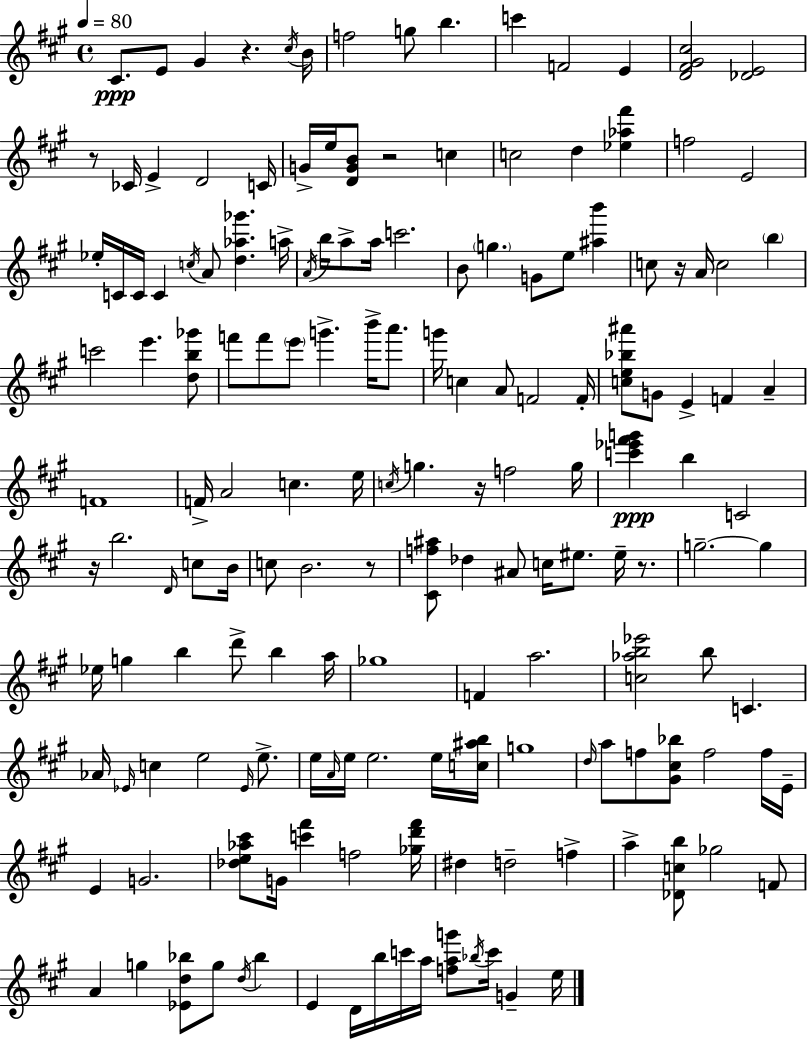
C#4/e. E4/e G#4/q R/q. {C#5/s} B4/s F5/h G5/e B5/q. C6/q F4/h E4/q [D4,F#4,G#4,C#5]/h [Db4,E4]/h R/e Cb4/s E4/q D4/h C4/s G4/s E5/s [D4,G4,B4]/e R/h C5/q C5/h D5/q [Eb5,Ab5,F#6]/q F5/h E4/h Eb5/s C4/s C4/s C4/q {C5/s} A4/e [D5,Ab5,Gb6]/q. A5/s {A4/s} B5/s A5/e A5/s C6/h. B4/e G5/q. G4/e E5/e [A#5,B6]/q C5/e R/s A4/s C5/h B5/q C6/h E6/q. [D5,B5,Gb6]/e F6/e F6/e E6/e G6/q. B6/s A6/e. G6/s C5/q A4/e F4/h F4/s [C5,E5,Bb5,A#6]/e G4/e E4/q F4/q A4/q F4/w F4/s A4/h C5/q. E5/s {C5/s} G5/q. R/s F5/h G5/s [C6,Eb6,F#6,G6]/q B5/q C4/h R/s B5/h. {D4/s} C5/e B4/s C5/e B4/h. R/e [C#4,F5,A#5]/e Db5/q A#4/e C5/s E#5/e. E#5/s R/e. G5/h. G5/q Eb5/s G5/q B5/q D6/e B5/q A5/s Gb5/w F4/q A5/h. [C5,Ab5,B5,Eb6]/h B5/e C4/q. Ab4/s {Eb4/s} C5/q E5/h {Eb4/s} E5/e. E5/s {A4/s} E5/s E5/h. E5/s [C5,A#5,B5]/s G5/w {D5/s} A5/e F5/e [G#4,C#5,Bb5]/e F5/h F5/s E4/s E4/q G4/h. [Db5,E5,Ab5,C#6]/e G4/s [C6,F#6]/q F5/h [Gb5,D6,F#6]/s D#5/q D5/h F5/q A5/q [Db4,C5,B5]/e Gb5/h F4/e A4/q G5/q [Eb4,D5,Bb5]/e G5/e {D5/s} Bb5/q E4/q D4/s B5/s C6/s A5/s [F5,A5,G6]/e {Bb5/s} C6/s G4/q E5/s